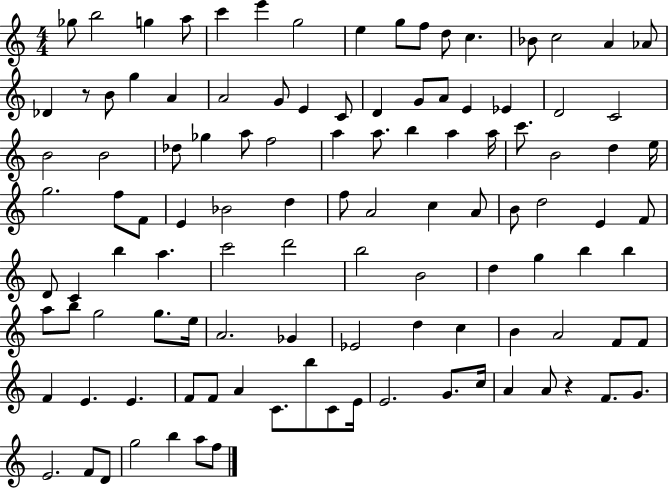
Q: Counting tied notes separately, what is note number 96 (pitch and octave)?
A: E4